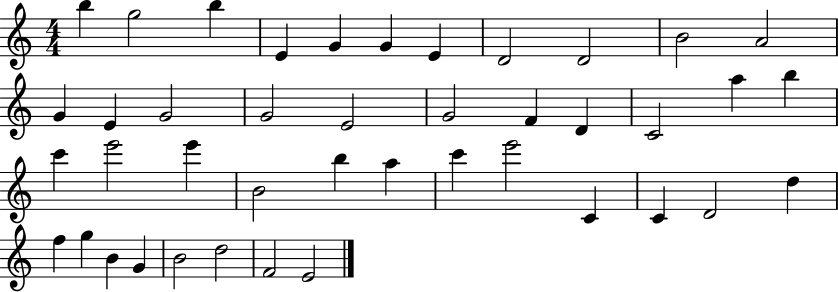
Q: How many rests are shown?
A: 0